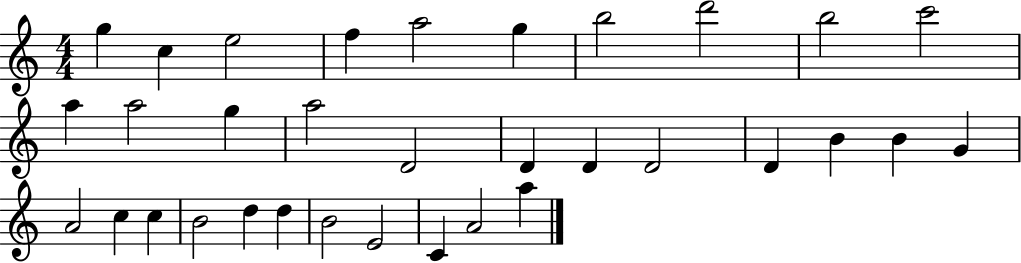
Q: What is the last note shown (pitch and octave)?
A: A5